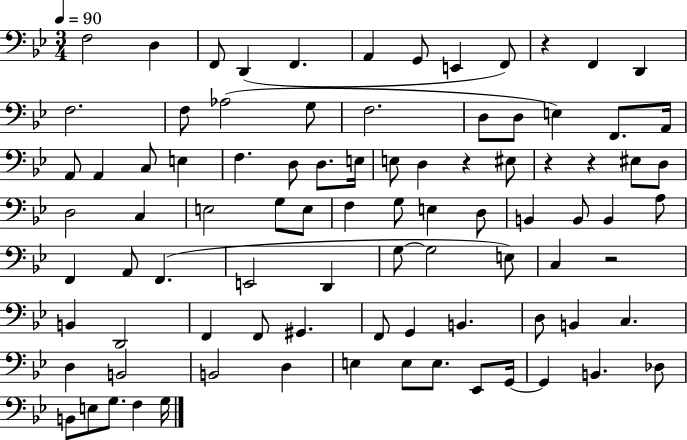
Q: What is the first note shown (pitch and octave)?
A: F3